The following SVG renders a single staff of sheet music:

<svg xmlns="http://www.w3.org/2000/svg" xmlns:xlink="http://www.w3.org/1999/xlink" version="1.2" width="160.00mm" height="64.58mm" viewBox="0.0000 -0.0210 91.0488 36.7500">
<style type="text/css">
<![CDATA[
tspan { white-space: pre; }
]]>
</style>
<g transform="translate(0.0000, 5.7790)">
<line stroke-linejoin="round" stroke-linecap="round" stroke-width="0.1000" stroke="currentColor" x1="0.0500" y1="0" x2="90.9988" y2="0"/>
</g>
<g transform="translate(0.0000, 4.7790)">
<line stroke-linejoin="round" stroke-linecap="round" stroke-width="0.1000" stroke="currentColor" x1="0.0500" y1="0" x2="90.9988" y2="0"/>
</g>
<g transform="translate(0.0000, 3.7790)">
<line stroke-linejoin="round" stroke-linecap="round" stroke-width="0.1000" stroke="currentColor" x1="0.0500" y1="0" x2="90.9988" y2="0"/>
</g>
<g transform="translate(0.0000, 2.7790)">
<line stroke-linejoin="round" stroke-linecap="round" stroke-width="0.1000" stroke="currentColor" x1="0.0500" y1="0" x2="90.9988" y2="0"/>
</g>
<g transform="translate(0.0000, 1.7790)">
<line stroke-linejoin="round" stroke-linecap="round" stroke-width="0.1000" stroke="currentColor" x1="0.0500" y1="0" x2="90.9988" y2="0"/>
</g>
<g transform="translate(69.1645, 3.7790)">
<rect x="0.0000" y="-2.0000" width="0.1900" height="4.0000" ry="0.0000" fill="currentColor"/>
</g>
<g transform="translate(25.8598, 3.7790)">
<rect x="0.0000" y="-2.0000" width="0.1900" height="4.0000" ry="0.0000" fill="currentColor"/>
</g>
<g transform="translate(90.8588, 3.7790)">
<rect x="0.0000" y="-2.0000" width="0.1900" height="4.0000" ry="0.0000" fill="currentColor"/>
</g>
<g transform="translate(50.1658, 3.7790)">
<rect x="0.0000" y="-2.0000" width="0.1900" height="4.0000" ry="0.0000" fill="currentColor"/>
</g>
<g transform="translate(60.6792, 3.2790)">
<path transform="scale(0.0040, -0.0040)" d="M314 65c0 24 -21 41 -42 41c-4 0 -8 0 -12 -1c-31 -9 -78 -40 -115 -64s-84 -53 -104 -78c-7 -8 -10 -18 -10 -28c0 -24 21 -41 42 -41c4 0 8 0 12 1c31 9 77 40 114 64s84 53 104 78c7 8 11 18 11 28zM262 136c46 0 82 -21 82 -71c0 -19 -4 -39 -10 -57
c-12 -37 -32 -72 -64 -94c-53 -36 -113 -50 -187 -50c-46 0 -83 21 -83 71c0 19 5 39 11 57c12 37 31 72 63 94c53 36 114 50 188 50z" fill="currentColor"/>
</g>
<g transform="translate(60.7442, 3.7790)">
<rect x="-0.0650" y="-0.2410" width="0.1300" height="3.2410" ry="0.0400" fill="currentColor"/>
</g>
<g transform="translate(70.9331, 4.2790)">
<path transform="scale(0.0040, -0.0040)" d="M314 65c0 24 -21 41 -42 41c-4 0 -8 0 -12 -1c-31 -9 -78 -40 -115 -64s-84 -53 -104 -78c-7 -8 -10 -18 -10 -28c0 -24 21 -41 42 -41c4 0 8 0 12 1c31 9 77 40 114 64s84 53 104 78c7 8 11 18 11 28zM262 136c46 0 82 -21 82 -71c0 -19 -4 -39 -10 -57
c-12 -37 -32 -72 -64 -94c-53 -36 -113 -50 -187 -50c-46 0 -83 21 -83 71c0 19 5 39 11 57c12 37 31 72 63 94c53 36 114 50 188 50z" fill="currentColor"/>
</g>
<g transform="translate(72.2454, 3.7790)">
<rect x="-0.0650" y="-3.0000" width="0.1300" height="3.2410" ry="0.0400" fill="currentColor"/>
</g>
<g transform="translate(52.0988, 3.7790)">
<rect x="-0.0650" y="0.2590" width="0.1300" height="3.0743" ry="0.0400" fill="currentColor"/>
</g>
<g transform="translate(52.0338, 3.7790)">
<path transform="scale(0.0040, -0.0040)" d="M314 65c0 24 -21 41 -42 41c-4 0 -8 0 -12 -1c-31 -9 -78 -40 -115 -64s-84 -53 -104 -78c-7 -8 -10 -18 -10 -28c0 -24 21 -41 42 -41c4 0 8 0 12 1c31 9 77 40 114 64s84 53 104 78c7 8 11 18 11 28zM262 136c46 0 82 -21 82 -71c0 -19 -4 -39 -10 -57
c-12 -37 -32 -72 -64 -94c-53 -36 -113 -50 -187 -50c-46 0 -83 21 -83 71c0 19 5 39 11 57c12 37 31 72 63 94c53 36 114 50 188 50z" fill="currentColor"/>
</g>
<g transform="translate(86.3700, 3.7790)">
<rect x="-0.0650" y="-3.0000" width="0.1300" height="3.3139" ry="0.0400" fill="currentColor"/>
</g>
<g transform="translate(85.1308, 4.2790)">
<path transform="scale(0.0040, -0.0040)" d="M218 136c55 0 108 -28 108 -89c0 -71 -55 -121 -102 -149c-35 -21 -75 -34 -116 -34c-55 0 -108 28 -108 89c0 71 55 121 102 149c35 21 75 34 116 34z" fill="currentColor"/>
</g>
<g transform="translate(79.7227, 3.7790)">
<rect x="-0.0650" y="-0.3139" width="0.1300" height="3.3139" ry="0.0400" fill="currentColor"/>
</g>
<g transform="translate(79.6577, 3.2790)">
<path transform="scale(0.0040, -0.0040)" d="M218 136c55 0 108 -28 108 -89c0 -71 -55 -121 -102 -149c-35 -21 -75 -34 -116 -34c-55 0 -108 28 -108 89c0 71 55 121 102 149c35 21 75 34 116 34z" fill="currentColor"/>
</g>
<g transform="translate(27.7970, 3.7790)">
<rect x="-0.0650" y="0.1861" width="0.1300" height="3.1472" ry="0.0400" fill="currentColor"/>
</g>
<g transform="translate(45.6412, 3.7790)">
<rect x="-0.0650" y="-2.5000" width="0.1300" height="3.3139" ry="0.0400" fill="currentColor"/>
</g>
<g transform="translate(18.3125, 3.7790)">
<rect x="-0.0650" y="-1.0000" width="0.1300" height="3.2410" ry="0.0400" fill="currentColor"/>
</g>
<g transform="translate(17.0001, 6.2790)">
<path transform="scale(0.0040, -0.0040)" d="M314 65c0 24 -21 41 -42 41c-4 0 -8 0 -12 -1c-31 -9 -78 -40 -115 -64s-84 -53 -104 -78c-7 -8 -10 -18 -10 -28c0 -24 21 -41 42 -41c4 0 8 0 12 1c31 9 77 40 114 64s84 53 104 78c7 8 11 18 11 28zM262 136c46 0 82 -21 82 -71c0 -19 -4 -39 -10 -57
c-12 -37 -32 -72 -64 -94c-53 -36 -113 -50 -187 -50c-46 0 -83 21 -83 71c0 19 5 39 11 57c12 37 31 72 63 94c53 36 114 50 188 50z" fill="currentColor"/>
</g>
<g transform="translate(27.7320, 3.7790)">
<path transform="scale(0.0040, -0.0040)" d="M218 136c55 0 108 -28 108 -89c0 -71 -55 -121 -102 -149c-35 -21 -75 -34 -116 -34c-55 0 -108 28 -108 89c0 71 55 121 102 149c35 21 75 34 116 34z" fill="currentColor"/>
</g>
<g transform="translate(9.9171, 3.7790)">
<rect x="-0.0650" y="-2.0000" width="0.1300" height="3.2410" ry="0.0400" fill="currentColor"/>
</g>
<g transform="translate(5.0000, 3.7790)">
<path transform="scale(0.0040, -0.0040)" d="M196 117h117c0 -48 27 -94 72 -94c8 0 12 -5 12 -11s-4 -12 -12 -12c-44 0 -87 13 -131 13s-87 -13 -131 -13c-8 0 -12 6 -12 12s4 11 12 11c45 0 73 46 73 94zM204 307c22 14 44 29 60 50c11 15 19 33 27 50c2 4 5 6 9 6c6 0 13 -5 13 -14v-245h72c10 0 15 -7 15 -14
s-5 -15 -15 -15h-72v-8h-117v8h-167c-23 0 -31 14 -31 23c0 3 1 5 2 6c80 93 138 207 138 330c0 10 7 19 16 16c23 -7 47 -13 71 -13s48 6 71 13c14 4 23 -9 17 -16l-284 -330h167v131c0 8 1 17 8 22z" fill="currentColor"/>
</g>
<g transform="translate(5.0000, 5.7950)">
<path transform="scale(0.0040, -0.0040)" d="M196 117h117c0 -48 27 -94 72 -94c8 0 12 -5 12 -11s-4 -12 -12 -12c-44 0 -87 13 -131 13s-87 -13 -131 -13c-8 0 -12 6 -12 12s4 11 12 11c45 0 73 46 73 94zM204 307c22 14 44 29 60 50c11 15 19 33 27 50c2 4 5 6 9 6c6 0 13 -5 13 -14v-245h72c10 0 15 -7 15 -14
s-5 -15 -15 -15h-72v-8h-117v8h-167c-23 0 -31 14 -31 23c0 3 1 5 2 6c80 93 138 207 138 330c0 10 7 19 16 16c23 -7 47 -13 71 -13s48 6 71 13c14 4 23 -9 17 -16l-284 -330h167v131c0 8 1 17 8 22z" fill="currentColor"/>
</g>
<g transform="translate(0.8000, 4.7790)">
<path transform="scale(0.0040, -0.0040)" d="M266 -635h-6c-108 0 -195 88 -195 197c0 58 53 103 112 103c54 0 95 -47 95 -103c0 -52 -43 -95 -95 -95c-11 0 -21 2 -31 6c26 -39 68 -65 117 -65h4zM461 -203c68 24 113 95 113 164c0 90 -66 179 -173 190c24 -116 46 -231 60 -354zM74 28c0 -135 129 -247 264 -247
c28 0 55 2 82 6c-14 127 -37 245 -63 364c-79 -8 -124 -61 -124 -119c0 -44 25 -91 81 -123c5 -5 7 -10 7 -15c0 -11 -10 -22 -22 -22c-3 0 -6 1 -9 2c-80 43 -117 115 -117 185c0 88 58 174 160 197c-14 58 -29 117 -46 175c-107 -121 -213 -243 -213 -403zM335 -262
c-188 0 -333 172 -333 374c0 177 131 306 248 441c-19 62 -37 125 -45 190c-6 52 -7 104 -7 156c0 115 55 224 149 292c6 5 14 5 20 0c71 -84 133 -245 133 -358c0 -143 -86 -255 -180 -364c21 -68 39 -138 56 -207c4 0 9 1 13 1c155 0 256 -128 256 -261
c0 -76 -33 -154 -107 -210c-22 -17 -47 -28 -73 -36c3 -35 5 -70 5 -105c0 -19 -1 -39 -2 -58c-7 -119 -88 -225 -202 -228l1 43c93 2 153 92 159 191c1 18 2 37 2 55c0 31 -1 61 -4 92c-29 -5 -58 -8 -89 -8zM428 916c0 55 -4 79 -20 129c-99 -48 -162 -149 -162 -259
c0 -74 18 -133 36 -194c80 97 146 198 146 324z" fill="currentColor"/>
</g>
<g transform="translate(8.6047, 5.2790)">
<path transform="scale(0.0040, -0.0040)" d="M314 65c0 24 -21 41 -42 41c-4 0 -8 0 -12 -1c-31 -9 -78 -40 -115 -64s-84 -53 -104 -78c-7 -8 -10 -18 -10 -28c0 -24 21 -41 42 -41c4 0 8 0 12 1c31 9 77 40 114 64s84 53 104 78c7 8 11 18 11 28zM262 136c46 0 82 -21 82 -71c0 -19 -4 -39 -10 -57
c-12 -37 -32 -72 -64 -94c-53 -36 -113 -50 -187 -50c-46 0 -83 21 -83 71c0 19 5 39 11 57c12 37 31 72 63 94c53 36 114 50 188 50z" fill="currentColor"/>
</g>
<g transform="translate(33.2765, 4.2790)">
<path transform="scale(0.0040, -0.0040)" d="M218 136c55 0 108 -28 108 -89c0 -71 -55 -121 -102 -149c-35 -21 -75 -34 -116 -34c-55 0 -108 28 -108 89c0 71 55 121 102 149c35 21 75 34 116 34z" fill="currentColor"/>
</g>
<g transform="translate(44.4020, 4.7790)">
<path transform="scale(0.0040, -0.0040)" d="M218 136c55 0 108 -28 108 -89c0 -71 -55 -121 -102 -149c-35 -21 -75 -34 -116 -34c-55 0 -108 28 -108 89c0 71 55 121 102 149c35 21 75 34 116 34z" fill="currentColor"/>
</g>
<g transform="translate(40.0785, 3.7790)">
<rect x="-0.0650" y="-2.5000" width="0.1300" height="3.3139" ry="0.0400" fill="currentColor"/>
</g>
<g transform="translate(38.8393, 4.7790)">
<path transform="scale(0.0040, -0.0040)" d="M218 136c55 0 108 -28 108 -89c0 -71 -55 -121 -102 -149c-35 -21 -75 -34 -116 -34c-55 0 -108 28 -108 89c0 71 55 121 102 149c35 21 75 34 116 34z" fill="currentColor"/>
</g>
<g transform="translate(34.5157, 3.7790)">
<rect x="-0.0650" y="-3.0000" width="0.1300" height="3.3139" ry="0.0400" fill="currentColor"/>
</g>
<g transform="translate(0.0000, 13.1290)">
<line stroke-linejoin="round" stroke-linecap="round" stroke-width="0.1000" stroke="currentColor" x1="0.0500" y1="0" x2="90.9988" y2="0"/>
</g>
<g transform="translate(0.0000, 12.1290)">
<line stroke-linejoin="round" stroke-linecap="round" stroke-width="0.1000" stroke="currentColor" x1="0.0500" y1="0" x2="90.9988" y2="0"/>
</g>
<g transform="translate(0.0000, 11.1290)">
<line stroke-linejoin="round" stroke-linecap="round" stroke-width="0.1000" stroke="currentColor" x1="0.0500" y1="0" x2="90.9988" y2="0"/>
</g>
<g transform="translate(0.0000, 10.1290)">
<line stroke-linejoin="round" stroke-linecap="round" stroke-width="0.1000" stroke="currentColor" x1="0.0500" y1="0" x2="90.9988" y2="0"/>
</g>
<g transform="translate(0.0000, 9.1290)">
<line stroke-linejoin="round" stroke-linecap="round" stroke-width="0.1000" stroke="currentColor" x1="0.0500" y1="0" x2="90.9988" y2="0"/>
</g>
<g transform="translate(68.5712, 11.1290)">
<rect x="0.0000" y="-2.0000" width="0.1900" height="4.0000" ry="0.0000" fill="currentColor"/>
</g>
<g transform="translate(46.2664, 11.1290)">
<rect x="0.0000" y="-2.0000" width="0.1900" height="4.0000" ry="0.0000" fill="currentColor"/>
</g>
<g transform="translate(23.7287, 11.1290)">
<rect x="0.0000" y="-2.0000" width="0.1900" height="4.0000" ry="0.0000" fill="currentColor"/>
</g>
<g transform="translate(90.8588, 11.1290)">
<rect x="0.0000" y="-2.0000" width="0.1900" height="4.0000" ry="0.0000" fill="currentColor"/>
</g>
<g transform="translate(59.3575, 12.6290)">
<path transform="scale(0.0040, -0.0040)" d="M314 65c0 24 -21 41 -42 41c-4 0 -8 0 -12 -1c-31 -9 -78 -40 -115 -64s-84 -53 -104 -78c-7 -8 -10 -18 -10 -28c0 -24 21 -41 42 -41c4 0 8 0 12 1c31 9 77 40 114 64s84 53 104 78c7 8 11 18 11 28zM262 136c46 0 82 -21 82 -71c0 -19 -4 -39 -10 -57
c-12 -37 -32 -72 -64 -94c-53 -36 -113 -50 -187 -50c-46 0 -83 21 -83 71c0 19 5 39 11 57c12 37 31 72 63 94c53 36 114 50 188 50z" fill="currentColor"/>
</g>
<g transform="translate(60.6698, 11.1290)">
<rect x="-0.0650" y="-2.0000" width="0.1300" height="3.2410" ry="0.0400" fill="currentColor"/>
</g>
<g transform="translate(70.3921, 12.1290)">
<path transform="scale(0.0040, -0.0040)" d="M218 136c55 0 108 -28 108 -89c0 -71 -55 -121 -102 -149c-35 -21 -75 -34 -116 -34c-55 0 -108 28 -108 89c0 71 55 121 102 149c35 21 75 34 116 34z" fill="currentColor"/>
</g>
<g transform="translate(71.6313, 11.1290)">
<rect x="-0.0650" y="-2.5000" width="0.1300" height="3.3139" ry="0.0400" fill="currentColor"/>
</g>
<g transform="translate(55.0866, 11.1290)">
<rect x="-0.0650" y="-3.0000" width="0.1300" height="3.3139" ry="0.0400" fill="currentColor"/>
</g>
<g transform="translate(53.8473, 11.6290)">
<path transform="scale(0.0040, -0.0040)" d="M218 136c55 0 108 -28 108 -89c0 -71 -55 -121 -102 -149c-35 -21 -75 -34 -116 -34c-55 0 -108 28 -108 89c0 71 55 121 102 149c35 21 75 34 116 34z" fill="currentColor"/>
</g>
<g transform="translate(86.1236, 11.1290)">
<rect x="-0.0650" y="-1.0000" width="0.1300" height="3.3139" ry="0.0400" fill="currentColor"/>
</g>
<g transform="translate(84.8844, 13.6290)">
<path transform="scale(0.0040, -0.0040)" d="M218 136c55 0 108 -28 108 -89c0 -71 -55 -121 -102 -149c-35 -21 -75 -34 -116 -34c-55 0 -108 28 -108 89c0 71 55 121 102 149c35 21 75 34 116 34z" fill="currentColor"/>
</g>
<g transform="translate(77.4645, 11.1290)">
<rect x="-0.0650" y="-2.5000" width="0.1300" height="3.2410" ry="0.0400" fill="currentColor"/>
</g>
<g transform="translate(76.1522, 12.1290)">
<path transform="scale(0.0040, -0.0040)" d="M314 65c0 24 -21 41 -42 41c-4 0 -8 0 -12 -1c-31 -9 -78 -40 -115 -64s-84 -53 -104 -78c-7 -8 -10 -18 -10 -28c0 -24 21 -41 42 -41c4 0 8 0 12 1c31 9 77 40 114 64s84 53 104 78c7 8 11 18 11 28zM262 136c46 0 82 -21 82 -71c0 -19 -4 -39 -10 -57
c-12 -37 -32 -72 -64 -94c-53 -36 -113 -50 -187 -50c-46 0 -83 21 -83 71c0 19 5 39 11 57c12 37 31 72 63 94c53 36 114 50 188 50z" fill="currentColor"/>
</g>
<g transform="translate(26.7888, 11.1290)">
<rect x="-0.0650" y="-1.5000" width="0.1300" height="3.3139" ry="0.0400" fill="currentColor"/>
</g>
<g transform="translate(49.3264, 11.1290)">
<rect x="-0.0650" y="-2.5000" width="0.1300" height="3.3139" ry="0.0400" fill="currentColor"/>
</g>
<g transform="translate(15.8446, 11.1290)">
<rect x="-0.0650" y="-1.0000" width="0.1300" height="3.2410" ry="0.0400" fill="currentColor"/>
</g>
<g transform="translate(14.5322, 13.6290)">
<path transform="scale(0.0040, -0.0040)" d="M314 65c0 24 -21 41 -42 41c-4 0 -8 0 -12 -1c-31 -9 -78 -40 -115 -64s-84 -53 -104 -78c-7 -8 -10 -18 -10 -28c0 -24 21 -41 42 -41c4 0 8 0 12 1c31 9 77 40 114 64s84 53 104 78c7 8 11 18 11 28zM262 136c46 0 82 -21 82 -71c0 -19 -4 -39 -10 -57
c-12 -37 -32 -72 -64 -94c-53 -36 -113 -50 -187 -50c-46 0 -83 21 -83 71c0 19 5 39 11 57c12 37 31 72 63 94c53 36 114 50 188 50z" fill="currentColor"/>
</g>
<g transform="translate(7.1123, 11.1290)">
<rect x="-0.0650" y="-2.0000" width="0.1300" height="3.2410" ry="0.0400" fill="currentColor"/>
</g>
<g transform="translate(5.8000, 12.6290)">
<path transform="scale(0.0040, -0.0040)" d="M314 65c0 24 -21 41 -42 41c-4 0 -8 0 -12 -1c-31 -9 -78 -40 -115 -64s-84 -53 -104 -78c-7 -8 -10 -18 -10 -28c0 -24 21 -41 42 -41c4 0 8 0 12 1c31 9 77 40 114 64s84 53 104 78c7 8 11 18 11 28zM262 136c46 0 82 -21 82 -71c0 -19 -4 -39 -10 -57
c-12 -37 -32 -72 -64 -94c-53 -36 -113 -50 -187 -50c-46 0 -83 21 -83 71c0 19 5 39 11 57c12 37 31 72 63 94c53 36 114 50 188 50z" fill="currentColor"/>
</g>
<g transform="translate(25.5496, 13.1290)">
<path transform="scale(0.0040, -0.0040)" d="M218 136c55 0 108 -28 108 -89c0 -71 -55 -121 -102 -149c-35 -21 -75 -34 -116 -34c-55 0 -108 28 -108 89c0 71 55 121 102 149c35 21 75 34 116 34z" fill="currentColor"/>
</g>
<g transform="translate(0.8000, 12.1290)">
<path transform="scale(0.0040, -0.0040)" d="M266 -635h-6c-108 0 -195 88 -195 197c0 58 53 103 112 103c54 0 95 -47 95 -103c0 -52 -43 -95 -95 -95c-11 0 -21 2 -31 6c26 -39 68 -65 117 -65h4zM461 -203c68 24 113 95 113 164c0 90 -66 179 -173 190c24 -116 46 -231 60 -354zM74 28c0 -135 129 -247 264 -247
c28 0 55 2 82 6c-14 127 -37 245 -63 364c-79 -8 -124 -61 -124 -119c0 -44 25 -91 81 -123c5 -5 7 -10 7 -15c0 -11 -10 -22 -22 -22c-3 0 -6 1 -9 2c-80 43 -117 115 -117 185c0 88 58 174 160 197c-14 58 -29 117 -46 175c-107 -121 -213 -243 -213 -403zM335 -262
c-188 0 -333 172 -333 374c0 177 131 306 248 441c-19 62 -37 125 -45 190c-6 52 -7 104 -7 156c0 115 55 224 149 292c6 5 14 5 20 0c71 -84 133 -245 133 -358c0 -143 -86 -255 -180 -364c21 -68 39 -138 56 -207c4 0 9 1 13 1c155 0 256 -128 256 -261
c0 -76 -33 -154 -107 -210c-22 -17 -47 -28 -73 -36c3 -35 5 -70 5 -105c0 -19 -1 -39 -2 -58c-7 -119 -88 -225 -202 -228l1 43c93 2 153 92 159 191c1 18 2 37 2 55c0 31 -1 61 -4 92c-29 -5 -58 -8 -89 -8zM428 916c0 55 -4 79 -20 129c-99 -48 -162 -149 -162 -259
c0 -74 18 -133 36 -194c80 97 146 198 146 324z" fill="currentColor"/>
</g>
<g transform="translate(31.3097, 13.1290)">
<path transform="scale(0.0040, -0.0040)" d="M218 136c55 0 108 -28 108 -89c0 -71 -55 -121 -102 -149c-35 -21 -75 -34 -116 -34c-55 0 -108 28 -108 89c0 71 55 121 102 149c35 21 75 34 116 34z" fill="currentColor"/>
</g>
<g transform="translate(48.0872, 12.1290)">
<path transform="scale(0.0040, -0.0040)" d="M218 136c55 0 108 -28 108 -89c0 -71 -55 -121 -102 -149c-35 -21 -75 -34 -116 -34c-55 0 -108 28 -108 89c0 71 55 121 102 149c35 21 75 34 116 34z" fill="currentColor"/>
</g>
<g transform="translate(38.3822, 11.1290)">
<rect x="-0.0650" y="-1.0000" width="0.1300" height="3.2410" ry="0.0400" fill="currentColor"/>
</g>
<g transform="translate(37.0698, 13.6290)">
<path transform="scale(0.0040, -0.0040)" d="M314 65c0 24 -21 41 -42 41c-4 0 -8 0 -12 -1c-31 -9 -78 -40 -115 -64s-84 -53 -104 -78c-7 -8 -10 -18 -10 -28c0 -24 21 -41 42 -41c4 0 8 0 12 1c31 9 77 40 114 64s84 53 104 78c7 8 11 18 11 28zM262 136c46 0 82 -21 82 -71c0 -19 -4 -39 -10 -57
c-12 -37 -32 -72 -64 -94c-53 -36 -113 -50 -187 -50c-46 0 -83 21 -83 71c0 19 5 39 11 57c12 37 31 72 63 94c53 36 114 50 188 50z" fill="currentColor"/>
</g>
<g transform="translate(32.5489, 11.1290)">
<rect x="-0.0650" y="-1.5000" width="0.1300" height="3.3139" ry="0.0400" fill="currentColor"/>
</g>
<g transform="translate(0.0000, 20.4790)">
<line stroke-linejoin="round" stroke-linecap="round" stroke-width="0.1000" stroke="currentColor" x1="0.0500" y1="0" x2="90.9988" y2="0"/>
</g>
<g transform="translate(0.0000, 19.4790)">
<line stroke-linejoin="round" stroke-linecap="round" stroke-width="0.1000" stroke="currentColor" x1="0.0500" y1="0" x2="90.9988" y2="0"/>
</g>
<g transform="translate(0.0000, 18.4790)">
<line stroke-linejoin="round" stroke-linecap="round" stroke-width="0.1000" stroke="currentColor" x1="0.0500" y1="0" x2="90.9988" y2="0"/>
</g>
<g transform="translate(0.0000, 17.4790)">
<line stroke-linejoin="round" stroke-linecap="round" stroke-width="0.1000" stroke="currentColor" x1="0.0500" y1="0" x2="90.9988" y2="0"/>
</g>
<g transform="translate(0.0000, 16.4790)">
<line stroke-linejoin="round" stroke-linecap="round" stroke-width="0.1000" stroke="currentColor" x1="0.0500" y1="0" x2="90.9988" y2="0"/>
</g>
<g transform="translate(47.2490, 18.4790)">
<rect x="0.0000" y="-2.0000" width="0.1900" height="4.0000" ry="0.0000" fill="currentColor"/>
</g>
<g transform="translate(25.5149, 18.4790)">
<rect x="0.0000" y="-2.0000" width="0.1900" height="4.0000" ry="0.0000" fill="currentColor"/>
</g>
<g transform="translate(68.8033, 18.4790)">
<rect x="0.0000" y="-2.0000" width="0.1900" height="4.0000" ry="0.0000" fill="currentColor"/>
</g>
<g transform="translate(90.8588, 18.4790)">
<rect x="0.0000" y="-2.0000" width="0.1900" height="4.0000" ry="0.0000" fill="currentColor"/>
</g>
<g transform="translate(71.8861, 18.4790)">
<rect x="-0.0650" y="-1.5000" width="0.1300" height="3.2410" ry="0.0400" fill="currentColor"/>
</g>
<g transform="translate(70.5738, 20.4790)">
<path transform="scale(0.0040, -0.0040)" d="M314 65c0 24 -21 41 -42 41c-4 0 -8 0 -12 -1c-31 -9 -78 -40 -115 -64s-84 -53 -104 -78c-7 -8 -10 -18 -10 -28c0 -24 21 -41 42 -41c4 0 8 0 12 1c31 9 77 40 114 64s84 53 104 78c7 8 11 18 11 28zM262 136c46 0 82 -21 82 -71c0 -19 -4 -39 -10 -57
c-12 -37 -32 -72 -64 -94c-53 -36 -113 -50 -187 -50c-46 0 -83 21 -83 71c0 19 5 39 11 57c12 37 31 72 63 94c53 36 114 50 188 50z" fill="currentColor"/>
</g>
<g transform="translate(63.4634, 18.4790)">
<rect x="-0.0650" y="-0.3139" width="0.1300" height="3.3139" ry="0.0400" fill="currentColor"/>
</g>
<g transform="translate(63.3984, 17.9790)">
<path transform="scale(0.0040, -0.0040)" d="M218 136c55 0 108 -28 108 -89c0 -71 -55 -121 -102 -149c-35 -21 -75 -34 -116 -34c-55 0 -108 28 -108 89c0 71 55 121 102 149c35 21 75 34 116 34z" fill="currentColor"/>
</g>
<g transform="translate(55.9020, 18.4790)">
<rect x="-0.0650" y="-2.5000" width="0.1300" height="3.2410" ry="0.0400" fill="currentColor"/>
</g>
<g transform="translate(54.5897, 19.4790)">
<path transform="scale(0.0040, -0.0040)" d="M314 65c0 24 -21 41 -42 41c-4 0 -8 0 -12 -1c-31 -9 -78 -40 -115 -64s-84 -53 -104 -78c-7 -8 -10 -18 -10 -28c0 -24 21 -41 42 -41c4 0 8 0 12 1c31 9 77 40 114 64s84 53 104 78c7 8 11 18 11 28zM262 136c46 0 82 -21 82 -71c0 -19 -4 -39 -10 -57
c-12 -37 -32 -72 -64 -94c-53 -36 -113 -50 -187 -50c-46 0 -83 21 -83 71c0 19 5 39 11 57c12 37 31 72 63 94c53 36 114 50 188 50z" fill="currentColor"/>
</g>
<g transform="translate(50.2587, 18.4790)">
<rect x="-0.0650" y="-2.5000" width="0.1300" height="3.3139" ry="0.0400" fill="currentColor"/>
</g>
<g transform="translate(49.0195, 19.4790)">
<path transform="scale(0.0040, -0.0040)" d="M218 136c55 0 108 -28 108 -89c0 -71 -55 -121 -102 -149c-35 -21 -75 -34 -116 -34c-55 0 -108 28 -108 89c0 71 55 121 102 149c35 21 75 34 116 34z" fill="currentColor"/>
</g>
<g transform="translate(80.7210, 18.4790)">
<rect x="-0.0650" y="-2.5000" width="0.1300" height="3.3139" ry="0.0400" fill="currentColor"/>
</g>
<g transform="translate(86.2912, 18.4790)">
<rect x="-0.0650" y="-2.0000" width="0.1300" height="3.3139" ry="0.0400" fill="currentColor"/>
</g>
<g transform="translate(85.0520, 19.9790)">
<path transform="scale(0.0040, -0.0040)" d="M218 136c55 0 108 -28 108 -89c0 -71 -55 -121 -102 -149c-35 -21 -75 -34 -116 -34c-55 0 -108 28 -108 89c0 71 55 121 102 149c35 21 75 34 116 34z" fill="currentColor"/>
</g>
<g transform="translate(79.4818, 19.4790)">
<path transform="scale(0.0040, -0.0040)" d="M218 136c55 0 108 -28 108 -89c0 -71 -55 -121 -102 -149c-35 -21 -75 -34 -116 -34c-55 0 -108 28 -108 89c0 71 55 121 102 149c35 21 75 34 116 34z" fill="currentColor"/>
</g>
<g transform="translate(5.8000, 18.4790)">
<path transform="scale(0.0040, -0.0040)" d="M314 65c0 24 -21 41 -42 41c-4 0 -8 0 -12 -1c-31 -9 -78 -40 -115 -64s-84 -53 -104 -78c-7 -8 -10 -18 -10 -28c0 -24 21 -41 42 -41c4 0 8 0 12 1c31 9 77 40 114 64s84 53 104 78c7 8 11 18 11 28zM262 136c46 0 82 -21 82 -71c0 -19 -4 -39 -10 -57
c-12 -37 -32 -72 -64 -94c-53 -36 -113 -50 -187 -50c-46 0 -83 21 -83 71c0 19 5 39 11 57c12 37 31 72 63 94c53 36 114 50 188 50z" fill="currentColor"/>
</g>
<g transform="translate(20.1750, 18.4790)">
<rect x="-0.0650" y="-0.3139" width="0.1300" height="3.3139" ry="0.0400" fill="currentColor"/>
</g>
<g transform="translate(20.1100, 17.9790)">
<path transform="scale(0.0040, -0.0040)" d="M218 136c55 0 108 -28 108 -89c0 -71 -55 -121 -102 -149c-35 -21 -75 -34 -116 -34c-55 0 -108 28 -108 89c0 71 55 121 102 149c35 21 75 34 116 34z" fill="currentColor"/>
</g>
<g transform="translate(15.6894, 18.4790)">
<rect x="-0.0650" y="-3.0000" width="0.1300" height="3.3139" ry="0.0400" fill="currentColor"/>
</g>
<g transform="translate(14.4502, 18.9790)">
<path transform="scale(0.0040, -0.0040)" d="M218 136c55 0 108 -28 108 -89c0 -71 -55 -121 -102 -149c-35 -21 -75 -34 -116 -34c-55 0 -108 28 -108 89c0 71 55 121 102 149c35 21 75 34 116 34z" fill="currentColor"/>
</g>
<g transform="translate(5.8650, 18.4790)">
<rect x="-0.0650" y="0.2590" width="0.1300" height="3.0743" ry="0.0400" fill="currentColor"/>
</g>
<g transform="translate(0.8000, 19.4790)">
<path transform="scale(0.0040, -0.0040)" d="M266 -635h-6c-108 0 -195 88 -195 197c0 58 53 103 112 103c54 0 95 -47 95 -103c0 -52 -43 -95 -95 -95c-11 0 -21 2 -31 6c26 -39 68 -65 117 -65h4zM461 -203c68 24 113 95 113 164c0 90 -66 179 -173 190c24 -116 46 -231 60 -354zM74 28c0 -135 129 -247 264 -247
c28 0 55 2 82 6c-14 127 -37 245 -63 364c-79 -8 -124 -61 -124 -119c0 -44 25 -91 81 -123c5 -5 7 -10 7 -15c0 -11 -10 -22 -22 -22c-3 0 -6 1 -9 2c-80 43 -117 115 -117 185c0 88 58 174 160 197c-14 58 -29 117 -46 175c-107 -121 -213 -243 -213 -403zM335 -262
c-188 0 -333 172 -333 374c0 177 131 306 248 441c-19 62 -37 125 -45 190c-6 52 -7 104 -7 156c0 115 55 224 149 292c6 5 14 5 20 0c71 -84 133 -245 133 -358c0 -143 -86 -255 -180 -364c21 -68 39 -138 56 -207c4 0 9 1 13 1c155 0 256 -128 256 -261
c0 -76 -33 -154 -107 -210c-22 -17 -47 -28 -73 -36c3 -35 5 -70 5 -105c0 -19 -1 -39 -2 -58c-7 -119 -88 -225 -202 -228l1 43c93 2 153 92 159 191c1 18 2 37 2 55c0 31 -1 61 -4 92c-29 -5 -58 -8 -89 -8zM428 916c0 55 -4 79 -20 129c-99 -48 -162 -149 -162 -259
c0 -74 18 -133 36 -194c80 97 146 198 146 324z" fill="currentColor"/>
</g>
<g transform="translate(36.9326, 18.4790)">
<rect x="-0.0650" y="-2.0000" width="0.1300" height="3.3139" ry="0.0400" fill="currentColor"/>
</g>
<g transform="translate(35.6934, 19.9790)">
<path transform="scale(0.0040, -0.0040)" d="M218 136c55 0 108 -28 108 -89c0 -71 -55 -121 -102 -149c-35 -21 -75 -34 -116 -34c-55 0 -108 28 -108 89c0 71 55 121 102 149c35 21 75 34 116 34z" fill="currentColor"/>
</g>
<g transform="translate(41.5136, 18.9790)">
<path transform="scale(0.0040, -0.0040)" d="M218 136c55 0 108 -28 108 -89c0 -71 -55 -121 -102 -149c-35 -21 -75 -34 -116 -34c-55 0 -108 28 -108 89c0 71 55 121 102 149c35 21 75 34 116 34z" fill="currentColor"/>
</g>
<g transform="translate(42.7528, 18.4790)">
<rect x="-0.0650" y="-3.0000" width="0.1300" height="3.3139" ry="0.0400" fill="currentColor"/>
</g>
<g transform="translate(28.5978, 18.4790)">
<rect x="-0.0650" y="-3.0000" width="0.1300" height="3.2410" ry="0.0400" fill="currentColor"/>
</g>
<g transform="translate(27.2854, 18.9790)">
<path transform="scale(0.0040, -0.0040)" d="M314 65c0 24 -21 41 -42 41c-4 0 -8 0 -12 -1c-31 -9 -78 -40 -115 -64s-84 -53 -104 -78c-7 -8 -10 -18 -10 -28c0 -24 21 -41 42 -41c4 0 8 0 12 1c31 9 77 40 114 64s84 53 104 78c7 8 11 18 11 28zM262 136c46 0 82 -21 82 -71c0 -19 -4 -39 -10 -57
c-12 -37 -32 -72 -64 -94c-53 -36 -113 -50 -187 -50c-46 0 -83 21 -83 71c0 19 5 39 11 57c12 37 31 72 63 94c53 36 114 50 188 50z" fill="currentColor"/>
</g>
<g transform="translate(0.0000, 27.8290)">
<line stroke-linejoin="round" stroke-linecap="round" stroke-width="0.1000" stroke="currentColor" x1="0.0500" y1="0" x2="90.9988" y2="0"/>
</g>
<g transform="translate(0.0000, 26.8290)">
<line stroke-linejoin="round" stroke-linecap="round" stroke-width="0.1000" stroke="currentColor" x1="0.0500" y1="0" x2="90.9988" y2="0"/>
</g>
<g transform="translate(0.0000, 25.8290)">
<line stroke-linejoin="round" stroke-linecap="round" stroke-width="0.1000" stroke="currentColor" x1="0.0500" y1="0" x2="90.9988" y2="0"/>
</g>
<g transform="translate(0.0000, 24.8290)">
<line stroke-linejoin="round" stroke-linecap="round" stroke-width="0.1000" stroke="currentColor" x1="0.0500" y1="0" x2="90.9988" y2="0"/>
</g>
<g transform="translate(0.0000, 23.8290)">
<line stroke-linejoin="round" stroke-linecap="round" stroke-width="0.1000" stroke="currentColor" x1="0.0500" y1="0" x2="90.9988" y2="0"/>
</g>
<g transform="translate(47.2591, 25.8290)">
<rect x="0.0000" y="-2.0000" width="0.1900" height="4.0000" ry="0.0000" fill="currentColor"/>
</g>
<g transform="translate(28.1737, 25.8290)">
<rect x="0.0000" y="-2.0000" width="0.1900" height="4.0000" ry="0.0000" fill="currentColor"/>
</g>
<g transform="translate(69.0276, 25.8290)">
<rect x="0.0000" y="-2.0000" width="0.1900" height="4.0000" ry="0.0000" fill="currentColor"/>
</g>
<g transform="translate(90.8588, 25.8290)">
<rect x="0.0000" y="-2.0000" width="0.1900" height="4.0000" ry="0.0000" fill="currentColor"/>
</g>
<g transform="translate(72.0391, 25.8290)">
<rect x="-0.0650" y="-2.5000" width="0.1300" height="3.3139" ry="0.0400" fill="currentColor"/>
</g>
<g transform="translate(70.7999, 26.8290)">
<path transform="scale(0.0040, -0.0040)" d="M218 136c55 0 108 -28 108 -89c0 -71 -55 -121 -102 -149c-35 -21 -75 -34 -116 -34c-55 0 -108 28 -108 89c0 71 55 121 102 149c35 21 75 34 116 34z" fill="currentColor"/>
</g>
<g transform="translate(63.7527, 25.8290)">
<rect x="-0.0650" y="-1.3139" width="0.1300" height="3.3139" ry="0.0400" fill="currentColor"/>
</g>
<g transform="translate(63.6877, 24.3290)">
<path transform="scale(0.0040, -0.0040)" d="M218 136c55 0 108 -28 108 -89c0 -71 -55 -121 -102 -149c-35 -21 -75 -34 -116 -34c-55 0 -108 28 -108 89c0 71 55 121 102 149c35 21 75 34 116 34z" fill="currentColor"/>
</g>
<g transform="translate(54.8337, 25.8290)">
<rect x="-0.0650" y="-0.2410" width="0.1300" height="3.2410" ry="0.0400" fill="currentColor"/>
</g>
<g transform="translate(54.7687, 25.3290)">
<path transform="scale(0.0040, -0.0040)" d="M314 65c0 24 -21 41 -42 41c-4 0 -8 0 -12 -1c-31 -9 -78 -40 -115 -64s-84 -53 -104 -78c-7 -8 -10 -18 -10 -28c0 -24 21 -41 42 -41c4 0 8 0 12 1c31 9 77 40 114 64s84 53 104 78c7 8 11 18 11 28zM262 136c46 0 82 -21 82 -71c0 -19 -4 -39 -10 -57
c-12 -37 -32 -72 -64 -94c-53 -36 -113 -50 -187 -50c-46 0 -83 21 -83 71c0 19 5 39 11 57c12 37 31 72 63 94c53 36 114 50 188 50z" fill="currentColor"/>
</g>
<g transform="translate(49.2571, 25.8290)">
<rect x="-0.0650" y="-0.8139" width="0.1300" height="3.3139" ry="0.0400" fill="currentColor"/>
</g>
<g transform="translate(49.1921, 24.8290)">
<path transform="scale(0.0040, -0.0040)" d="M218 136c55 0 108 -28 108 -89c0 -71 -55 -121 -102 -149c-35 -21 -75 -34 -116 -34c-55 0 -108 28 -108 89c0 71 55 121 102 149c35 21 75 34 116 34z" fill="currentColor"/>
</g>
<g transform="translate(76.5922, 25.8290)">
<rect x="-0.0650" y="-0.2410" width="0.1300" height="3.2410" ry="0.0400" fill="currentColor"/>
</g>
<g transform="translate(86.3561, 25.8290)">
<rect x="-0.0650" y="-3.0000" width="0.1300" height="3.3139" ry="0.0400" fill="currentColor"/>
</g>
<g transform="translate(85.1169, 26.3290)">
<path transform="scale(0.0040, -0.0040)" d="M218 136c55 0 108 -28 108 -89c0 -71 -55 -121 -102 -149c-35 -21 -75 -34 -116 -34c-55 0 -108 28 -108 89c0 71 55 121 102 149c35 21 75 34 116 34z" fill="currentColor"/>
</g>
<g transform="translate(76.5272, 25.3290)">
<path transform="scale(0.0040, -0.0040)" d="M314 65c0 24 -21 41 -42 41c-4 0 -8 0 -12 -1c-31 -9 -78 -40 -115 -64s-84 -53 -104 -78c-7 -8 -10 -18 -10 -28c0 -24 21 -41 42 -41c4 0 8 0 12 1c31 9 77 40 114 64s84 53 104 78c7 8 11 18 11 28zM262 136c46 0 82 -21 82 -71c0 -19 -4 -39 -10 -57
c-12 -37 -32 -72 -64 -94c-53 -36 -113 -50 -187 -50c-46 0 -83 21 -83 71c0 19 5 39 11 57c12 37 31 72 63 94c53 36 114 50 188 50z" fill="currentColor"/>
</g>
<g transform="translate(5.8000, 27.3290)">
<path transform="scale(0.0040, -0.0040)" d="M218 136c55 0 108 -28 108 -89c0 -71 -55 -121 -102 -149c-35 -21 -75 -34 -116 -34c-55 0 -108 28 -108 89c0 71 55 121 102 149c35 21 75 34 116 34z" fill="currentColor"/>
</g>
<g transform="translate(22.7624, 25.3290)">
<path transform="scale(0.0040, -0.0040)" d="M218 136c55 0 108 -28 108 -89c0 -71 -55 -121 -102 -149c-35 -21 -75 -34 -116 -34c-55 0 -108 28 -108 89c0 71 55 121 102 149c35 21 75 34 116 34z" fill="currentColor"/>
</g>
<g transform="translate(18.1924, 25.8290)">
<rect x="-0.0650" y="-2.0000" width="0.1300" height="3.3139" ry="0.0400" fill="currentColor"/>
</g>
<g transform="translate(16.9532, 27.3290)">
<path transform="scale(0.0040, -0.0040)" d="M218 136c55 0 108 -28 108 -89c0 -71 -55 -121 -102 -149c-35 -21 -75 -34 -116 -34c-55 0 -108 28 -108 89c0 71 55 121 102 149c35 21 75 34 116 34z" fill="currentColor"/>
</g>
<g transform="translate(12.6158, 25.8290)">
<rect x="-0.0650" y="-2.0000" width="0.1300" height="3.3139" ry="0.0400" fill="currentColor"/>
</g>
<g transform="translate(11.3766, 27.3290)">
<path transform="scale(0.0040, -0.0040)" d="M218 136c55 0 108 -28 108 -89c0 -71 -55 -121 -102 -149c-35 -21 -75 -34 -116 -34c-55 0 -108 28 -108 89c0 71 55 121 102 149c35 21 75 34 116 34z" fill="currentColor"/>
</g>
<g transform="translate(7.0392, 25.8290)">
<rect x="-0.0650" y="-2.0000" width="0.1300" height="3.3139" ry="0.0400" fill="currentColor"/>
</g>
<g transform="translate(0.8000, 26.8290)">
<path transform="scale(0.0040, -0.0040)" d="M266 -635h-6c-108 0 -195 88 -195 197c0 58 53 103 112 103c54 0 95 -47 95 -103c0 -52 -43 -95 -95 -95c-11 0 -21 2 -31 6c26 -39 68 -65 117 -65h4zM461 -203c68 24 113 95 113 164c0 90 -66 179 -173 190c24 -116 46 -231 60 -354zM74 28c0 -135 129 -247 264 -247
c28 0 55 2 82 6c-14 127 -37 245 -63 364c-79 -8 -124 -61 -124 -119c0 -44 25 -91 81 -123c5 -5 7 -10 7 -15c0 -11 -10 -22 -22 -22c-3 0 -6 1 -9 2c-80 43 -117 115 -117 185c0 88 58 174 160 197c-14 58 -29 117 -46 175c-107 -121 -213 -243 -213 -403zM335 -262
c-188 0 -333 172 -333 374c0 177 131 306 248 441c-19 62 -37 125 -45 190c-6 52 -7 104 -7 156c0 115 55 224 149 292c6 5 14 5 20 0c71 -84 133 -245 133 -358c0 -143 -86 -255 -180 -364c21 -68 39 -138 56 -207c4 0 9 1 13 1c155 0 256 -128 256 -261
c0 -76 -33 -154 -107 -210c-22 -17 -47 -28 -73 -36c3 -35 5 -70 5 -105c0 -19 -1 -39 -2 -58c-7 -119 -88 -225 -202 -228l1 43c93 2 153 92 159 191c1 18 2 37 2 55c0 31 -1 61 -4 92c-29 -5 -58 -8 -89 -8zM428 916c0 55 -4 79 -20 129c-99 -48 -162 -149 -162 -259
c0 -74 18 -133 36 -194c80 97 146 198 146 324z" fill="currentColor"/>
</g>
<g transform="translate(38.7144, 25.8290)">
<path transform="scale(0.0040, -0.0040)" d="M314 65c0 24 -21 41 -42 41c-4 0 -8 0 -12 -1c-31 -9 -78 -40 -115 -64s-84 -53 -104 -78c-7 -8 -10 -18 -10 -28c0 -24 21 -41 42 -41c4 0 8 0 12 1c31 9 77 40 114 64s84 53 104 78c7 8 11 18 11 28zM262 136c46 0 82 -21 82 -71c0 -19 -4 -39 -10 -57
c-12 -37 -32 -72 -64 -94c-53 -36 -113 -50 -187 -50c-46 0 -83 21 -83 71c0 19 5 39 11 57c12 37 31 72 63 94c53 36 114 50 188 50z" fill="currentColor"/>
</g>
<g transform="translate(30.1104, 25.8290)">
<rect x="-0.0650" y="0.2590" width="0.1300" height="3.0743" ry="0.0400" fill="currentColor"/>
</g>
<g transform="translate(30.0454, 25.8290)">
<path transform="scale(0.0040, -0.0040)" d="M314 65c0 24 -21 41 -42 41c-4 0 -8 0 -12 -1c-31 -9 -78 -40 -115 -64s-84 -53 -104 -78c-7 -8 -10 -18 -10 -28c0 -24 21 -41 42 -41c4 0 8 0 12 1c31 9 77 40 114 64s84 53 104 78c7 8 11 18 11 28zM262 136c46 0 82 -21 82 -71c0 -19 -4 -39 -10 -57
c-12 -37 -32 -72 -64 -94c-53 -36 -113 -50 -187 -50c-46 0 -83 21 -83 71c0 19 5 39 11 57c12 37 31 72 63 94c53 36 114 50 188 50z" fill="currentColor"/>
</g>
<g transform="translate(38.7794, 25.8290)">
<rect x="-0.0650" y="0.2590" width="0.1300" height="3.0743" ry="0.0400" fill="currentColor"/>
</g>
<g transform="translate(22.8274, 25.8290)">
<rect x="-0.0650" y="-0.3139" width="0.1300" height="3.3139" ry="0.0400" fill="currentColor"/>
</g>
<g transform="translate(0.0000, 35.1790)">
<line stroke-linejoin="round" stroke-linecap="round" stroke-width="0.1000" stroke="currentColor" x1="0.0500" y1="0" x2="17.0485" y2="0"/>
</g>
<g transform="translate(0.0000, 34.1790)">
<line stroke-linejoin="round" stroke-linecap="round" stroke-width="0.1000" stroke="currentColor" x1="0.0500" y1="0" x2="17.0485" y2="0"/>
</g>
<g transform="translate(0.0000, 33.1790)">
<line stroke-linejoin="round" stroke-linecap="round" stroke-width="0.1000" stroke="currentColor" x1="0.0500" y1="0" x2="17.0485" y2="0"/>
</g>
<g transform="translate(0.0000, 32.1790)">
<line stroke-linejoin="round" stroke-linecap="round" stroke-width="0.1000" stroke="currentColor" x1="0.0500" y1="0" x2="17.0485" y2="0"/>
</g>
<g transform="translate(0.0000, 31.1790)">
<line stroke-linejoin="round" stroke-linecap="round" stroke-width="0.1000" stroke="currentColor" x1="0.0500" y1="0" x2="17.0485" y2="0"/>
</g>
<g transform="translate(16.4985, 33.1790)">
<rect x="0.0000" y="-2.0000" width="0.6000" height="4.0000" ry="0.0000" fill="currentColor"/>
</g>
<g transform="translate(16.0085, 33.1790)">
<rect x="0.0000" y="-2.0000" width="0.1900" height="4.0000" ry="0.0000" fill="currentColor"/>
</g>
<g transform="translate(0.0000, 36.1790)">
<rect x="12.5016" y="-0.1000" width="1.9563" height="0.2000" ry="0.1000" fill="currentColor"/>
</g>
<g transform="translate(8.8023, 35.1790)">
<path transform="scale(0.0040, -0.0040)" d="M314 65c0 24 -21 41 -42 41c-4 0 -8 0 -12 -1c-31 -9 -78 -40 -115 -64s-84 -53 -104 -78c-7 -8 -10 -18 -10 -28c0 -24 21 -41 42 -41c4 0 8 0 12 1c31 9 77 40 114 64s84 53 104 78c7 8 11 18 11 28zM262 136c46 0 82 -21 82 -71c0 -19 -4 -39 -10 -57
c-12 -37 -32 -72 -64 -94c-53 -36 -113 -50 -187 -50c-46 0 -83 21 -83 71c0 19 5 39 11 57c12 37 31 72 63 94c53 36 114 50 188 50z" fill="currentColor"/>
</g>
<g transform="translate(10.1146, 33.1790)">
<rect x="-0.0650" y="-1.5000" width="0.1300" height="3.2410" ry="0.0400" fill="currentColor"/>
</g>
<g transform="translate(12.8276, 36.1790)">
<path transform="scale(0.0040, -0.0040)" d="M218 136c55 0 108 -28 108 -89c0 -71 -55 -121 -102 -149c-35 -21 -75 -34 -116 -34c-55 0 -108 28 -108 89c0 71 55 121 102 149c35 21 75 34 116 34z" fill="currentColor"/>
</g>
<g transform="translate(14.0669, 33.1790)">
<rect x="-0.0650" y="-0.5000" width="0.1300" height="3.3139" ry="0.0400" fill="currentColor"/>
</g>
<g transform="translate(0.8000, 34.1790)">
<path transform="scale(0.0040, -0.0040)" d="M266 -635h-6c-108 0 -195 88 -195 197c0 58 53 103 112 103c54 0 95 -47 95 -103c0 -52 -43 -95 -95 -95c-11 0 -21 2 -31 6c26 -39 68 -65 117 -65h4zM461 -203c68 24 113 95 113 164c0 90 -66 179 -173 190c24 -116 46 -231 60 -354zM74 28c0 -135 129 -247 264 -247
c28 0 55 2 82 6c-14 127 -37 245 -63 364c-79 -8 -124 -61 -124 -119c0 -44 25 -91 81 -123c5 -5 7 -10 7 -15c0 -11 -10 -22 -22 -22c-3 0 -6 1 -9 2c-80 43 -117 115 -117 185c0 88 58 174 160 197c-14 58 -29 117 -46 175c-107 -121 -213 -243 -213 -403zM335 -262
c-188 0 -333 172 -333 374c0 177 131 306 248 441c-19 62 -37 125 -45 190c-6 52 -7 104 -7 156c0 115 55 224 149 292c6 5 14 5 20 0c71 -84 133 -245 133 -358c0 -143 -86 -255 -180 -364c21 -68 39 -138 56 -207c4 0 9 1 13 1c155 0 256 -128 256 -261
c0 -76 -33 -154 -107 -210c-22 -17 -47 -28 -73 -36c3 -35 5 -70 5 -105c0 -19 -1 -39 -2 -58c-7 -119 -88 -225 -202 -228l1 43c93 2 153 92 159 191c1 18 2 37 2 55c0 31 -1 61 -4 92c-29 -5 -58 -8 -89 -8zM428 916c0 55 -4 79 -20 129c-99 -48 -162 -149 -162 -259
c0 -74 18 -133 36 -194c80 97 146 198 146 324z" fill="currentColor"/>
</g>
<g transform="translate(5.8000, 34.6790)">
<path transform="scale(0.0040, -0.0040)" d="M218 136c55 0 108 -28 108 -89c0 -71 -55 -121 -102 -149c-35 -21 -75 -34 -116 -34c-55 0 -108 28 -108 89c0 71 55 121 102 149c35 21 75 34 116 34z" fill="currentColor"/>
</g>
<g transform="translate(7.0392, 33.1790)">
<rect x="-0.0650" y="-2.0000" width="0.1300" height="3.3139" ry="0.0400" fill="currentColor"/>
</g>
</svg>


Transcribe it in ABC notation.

X:1
T:
M:4/4
L:1/8
K:C
F4 D4 | B2 A2 G2 G2 | B4 c4 | A4 c2 A2 |
F4 D4 | E2 E2 D4 | G2 A2 F4 | G2 G4 D2 |
B4 A2 c2 | A4 F2 A2 | G2 G4 c2 | E4 G2 F2 |
F2 F2 F2 c2 | B4 B4 | d2 c4 e2 | G2 c4 A2 |
F2 E4 C2 |]